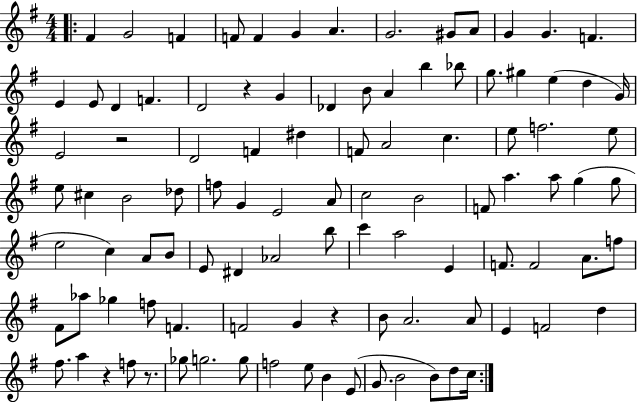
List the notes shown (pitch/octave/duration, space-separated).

F#4/q G4/h F4/q F4/e F4/q G4/q A4/q. G4/h. G#4/e A4/e G4/q G4/q. F4/q. E4/q E4/e D4/q F4/q. D4/h R/q G4/q Db4/q B4/e A4/q B5/q Bb5/e G5/e. G#5/q E5/q D5/q G4/s E4/h R/h D4/h F4/q D#5/q F4/e A4/h C5/q. E5/e F5/h. E5/e E5/e C#5/q B4/h Db5/e F5/e G4/q E4/h A4/e C5/h B4/h F4/e A5/q. A5/e G5/q G5/e E5/h C5/q A4/e B4/e E4/e D#4/q Ab4/h B5/e C6/q A5/h E4/q F4/e. F4/h A4/e. F5/e F#4/e Ab5/e Gb5/q F5/e F4/q. F4/h G4/q R/q B4/e A4/h. A4/e E4/q F4/h D5/q F#5/e. A5/q R/q F5/e R/e. Gb5/e G5/h. G5/e F5/h E5/e B4/q E4/e G4/e. B4/h B4/e D5/e C5/s